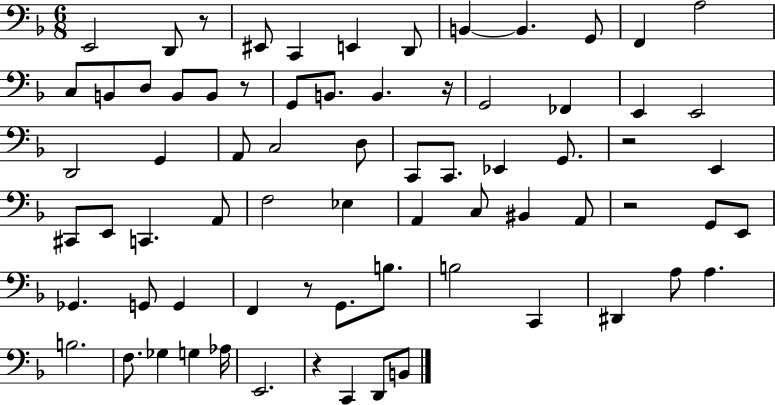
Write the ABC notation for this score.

X:1
T:
M:6/8
L:1/8
K:F clef=bass
E,,4 D,, z | ^E,, C,,2 =E,,2 D,, | =B,,2- =B,,3 G,, | F,,2 A,4 |
C, =B,, D, =B,, =B,, z | G,, =B,,3/2 =B,,3 z/2 | G,,4 _F,,2 | E,,2 E,,4 |
D,,4 G,,2 | A,, C,4 D, | C,, C,,3/2 _E,,2 G,,3/2 | z4 E,,2 |
^C,, E,, =C,,3 A,, | F,4 _E,2 | A,,2 C, ^B,,2 A,, | z4 G,, E,, |
_G,,3 =G,, =G,,2 | F,,2 z G,,3/2 =B,3/2 | =B,4 C,,2 | ^D,,2 A, A,3 |
=B,6 | F,3/2 _G,2 =G,2 _A,/2 | E,,6 | z2 C,,2 D,, =B,, |]